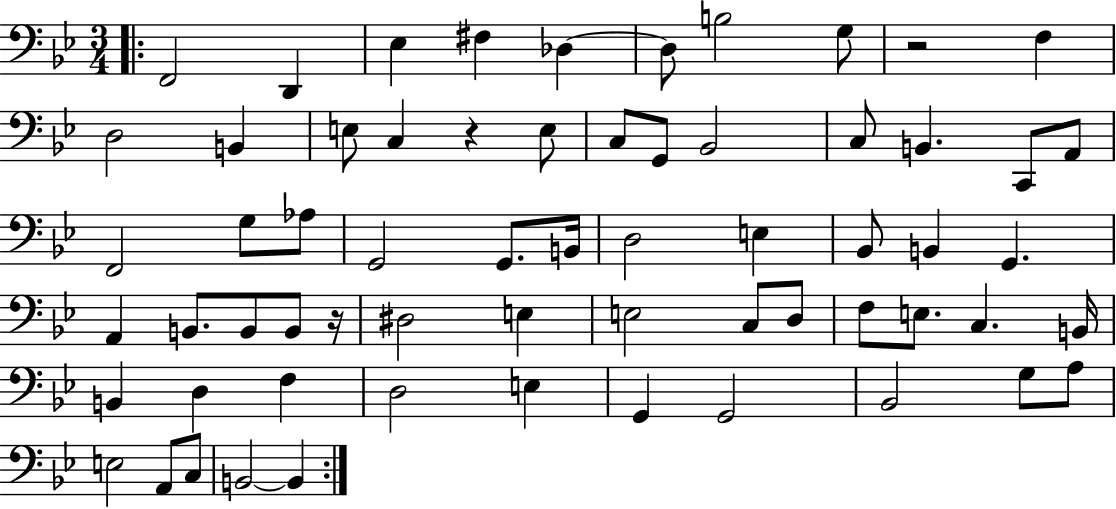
X:1
T:
M:3/4
L:1/8
K:Bb clef=bass
|: F,,4 D,,2 | E,2 ^F,2 _D,2- | _D, =B,4 G, | z4 F,2 |
D,4 =B,,2 | =E, C,2 z2 =E, | C, G,, B,,4 | C, =B,,3 C,, A,, |
F,,4 G, _A, | G,,4 G,,3/2 =B,,/2 | D,4 =E,2 | B,, =B,,2 G,,3 |
A,,2 =B,,3/2 =B,, =B,, z/2 | ^D,4 =E,2 | =E,4 C, D, | F, =E,3/2 C,3 =B,,/2 |
=B,,2 D,2 F,2 | D,4 =E,2 | G,,2 G,,4 | B,,4 G, A, |
=E,4 A,, C, | =B,,4- =B,,2 :|